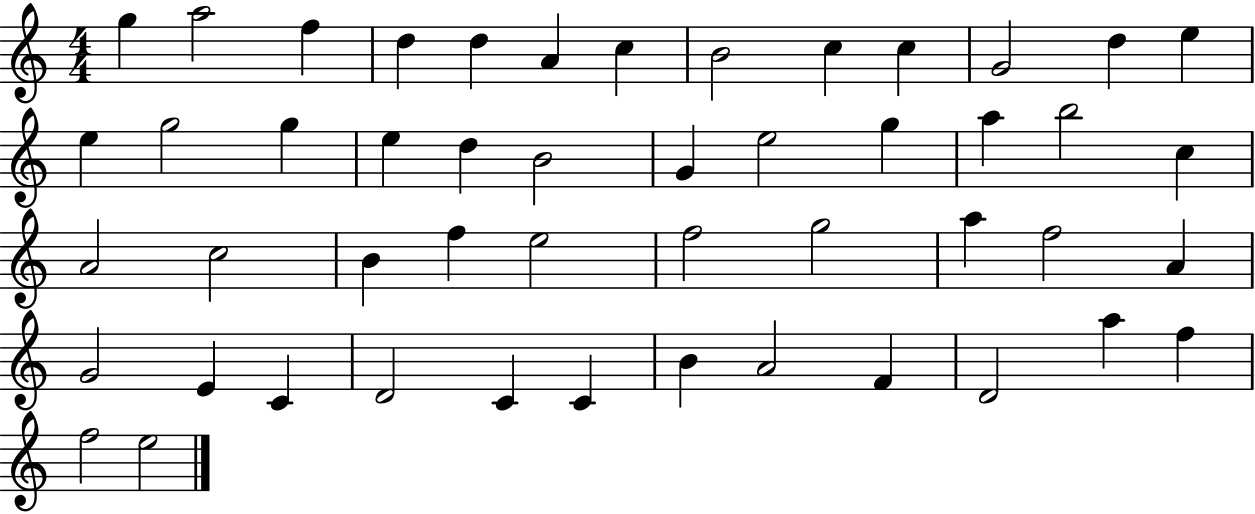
G5/q A5/h F5/q D5/q D5/q A4/q C5/q B4/h C5/q C5/q G4/h D5/q E5/q E5/q G5/h G5/q E5/q D5/q B4/h G4/q E5/h G5/q A5/q B5/h C5/q A4/h C5/h B4/q F5/q E5/h F5/h G5/h A5/q F5/h A4/q G4/h E4/q C4/q D4/h C4/q C4/q B4/q A4/h F4/q D4/h A5/q F5/q F5/h E5/h